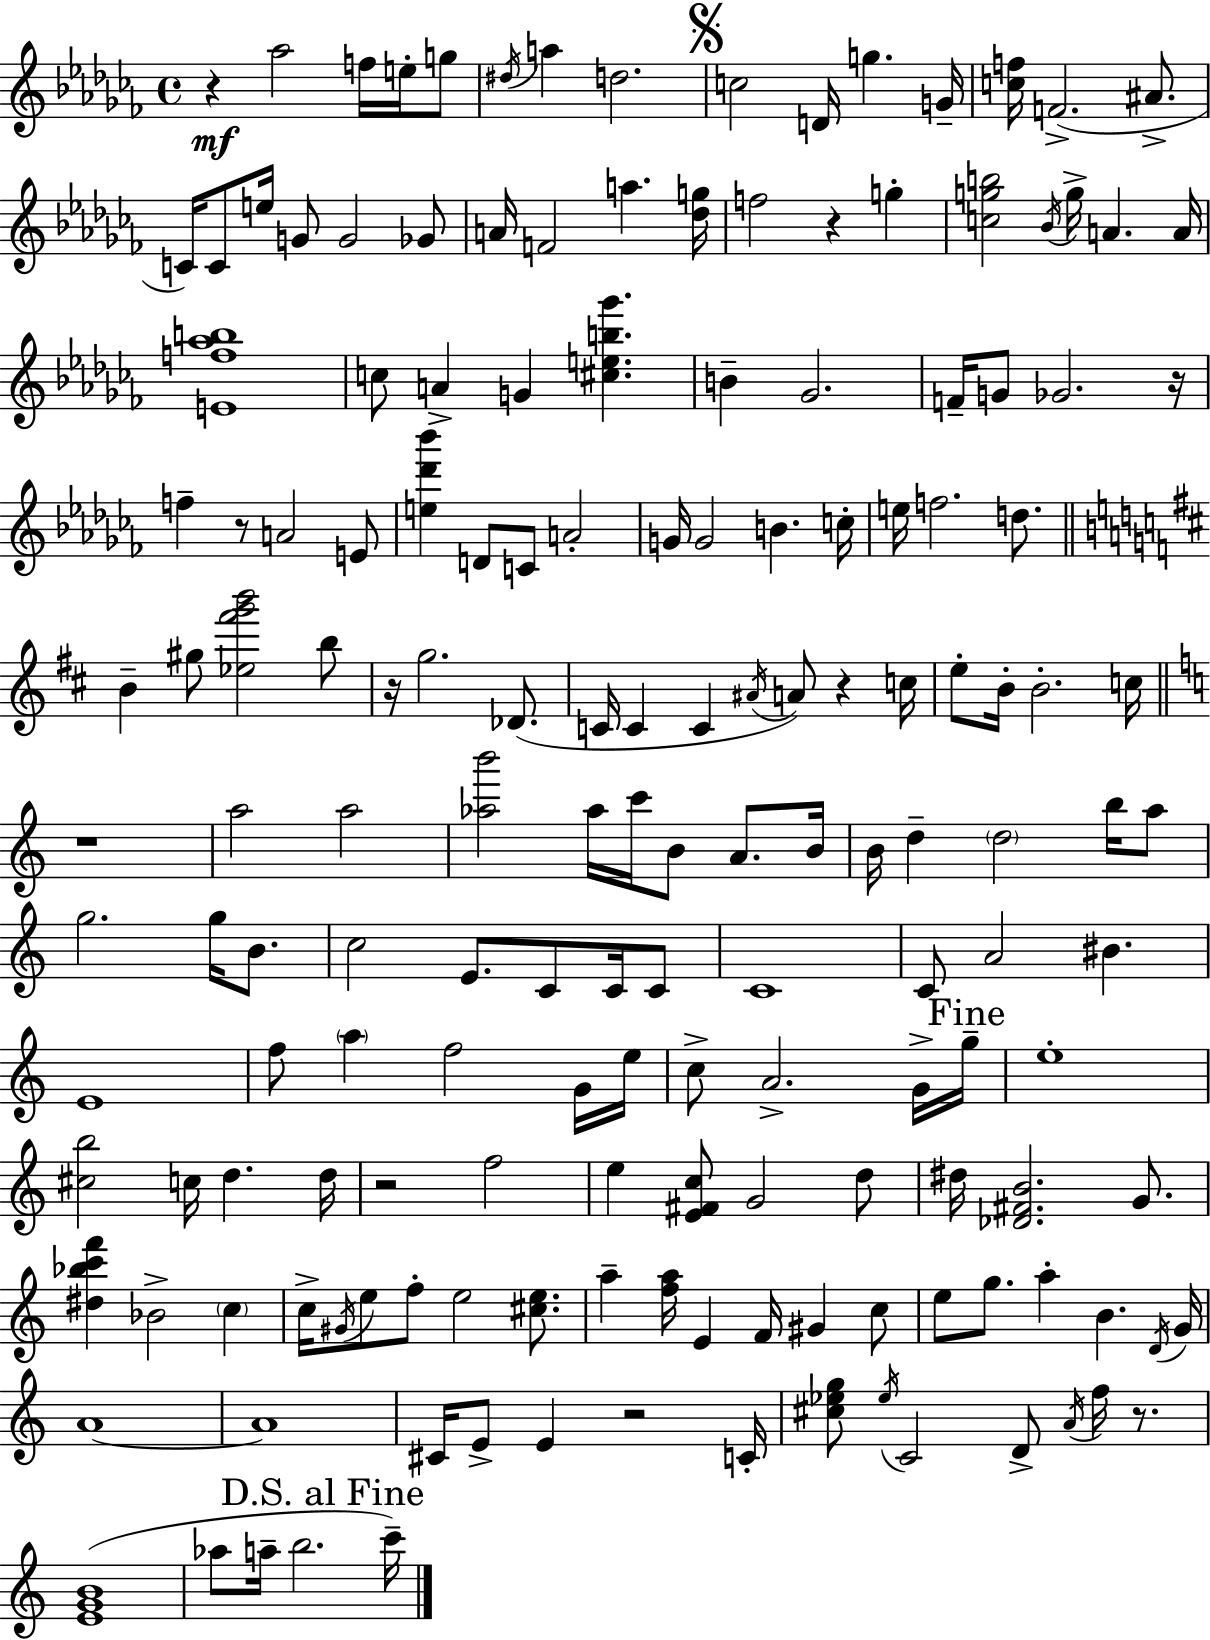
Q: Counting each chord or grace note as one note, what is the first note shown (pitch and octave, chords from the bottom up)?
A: Ab5